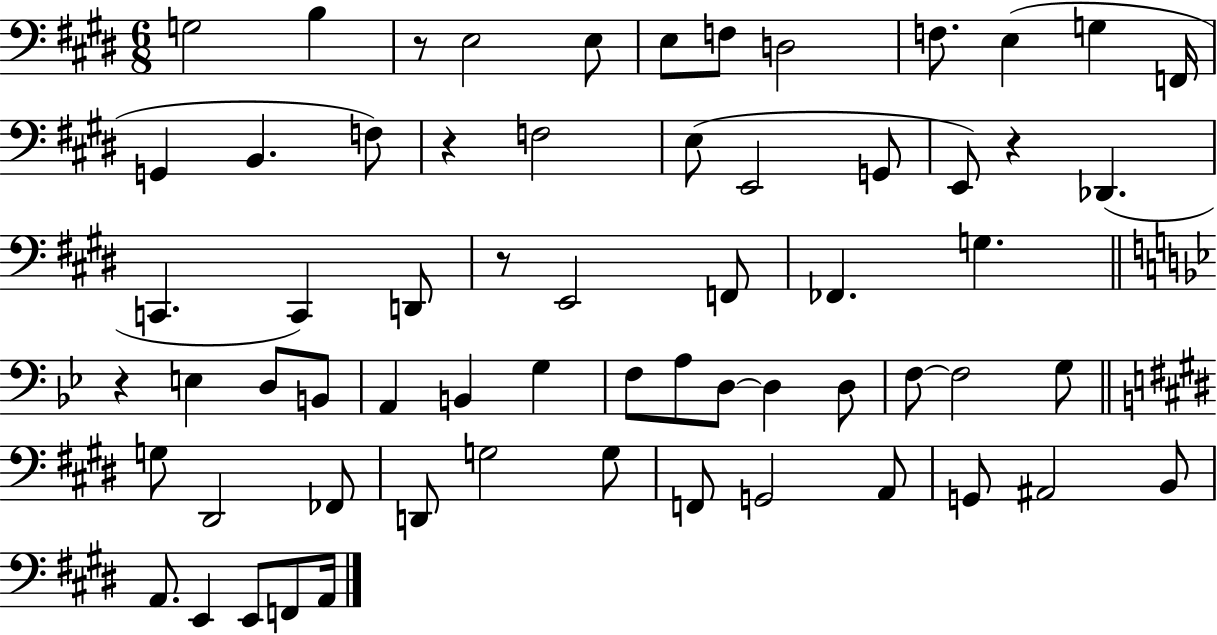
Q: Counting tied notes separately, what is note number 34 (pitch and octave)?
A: F3